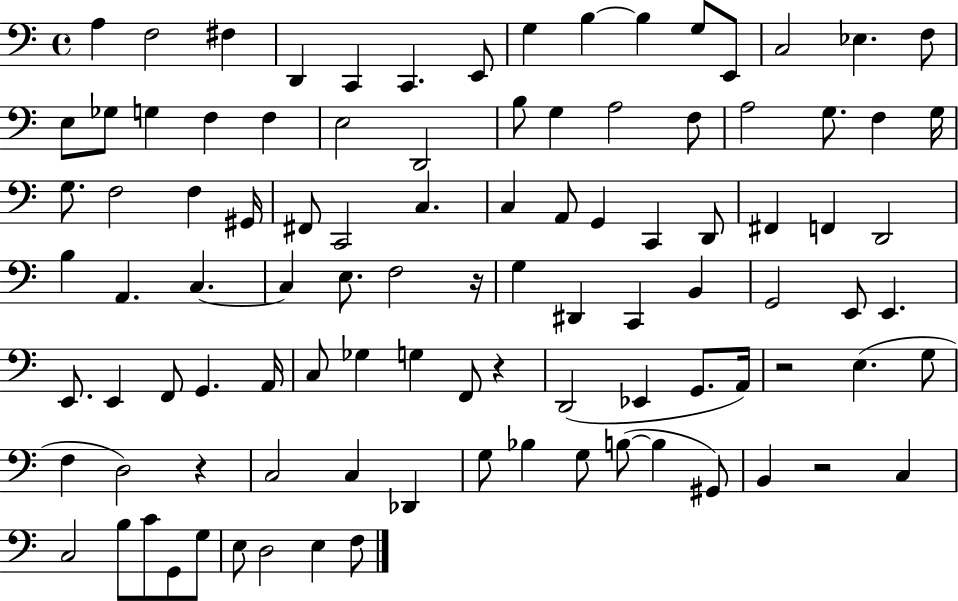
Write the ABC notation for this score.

X:1
T:
M:C
L:1/8
K:C clef=bass
A,2 F,4 ^F,2 | D,,2 C,,2 C,,3 E,, | G,2 B,2- B,2 G, E,, | C,4 _E,3 F, |
E, _G, =G,2 F,2 F,2 | E,4 D,,4 | B, G,2 A,4 F, | A,4 G,3/2 F,2 G,/2 |
G,3/2 F,4 F,2 ^G,,/2 | ^F,, C,,4 C,3 | C,2 A,, G,,2 C,,2 D,, | ^F,,2 =F,,2 D,,4 |
B,2 A,,3 C,3- | C,2 E,3/2 F,4 z/2 | G,2 ^D,,2 C,,2 B,,2 | G,,4 E,, E,,3 |
E,,3/2 E,,2 F,, G,,3 A,,/2 | C, _G,2 =G,2 F,, z2 | (D,,4 _E,,2 G,,3/2 A,,/2) | z4 (E,3 G, |
F,2 D,4) z2 | C,4 C,2 _D,,2 | G, _B,2 G, (=B,- =B,2 ^G,,) | B,,2 z4 C,2 |
C,4 B, C G,, G, | E, D,4 E,2 F, |]